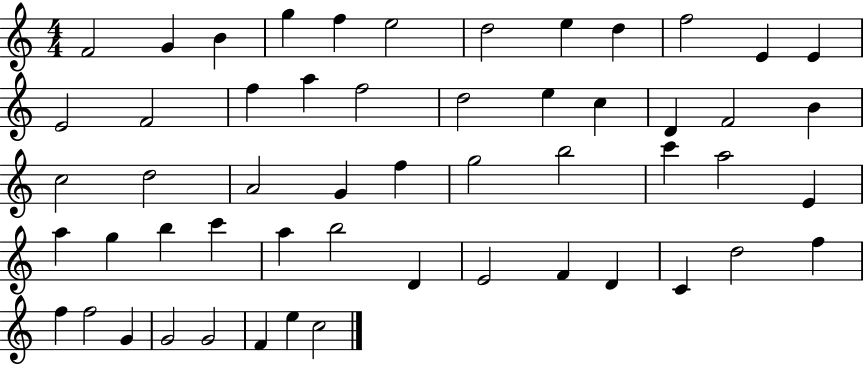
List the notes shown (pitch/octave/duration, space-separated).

F4/h G4/q B4/q G5/q F5/q E5/h D5/h E5/q D5/q F5/h E4/q E4/q E4/h F4/h F5/q A5/q F5/h D5/h E5/q C5/q D4/q F4/h B4/q C5/h D5/h A4/h G4/q F5/q G5/h B5/h C6/q A5/h E4/q A5/q G5/q B5/q C6/q A5/q B5/h D4/q E4/h F4/q D4/q C4/q D5/h F5/q F5/q F5/h G4/q G4/h G4/h F4/q E5/q C5/h